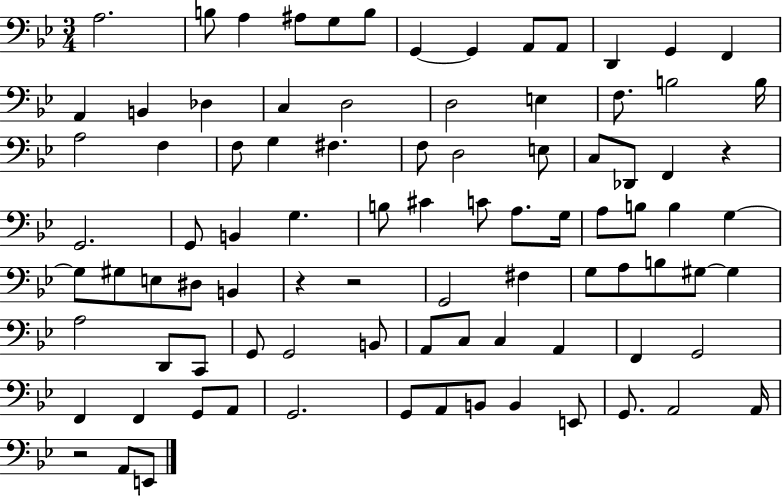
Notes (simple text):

A3/h. B3/e A3/q A#3/e G3/e B3/e G2/q G2/q A2/e A2/e D2/q G2/q F2/q A2/q B2/q Db3/q C3/q D3/h D3/h E3/q F3/e. B3/h B3/s A3/h F3/q F3/e G3/q F#3/q. F3/e D3/h E3/e C3/e Db2/e F2/q R/q G2/h. G2/e B2/q G3/q. B3/e C#4/q C4/e A3/e. G3/s A3/e B3/e B3/q G3/q G3/e G#3/e E3/e D#3/e B2/q R/q R/h G2/h F#3/q G3/e A3/e B3/e G#3/e G#3/q A3/h D2/e C2/e G2/e G2/h B2/e A2/e C3/e C3/q A2/q F2/q G2/h F2/q F2/q G2/e A2/e G2/h. G2/e A2/e B2/e B2/q E2/e G2/e. A2/h A2/s R/h A2/e E2/e